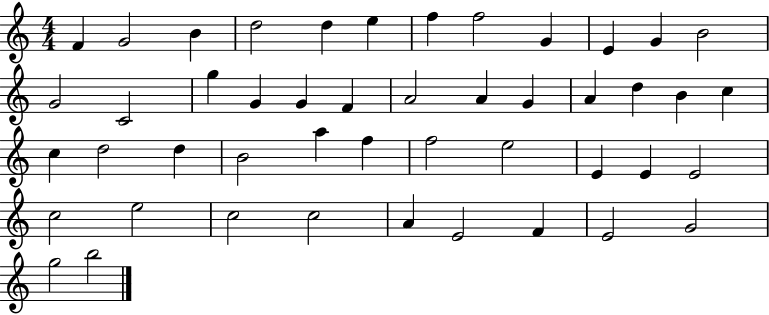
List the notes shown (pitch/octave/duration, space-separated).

F4/q G4/h B4/q D5/h D5/q E5/q F5/q F5/h G4/q E4/q G4/q B4/h G4/h C4/h G5/q G4/q G4/q F4/q A4/h A4/q G4/q A4/q D5/q B4/q C5/q C5/q D5/h D5/q B4/h A5/q F5/q F5/h E5/h E4/q E4/q E4/h C5/h E5/h C5/h C5/h A4/q E4/h F4/q E4/h G4/h G5/h B5/h